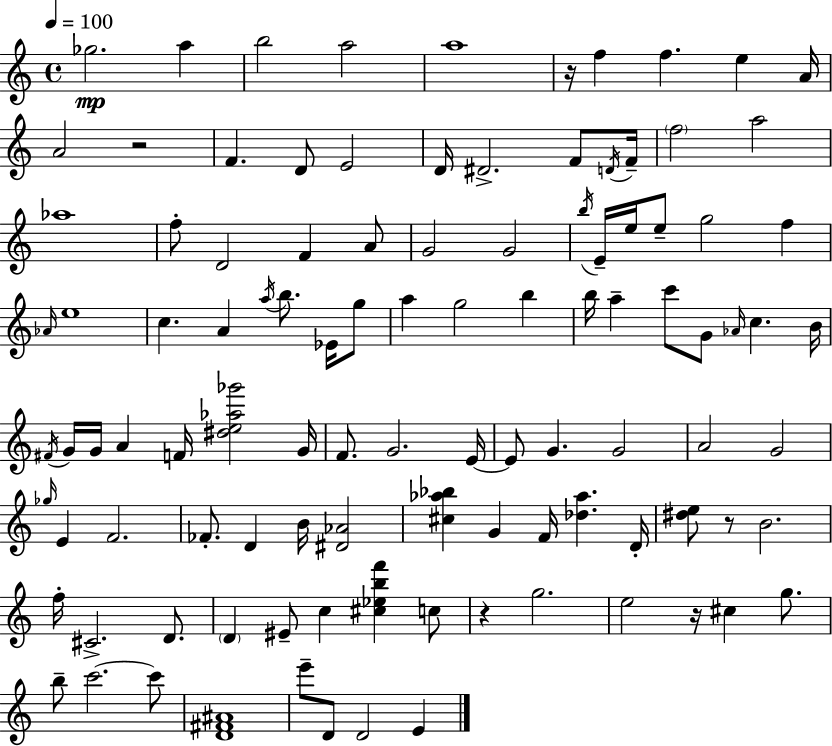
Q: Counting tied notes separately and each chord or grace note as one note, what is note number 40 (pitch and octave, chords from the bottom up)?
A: Eb4